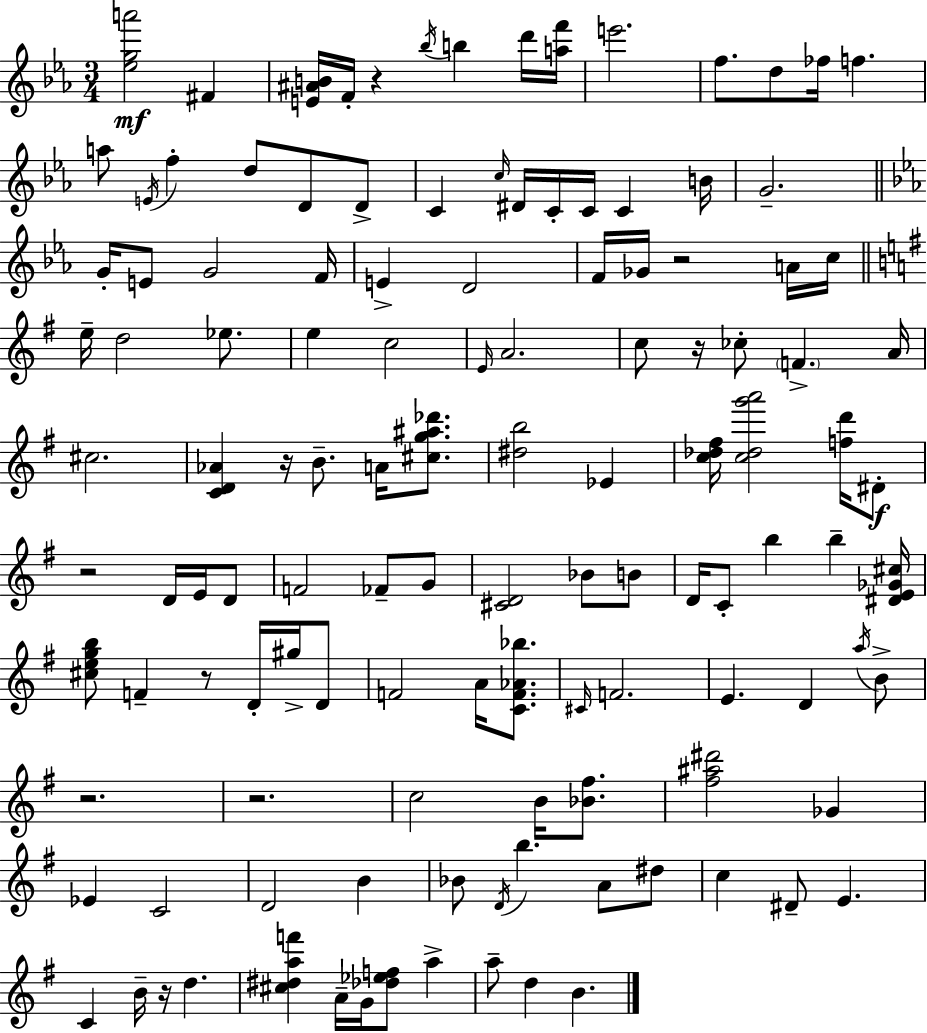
[Eb5,G5,A6]/h F#4/q [E4,A#4,B4]/s F4/s R/q {Bb5/s} B5/q D6/s [A5,F6]/s E6/h. F5/e. D5/e Fb5/s F5/q. A5/e {E4/s} F5/q D5/e D4/e D4/e C4/q {C5/s} D#4/s C4/s C4/s C4/q B4/s G4/h. G4/s E4/e G4/h F4/s E4/q D4/h F4/s Gb4/s R/h A4/s C5/s E5/s D5/h Eb5/e. E5/q C5/h {E4/s} A4/h. C5/e R/s Cb5/e F4/q. A4/s C#5/h. [C4,D4,Ab4]/q R/s B4/e. A4/s [C#5,G5,A#5,Db6]/e. [D#5,B5]/h Eb4/q [C5,Db5,F#5]/s [C5,Db5,G6,A6]/h [F5,D6]/s D#4/e R/h D4/s E4/s D4/e F4/h Fb4/e G4/e [C#4,D4]/h Bb4/e B4/e D4/s C4/e B5/q B5/q [D#4,E4,Gb4,C#5]/s [C#5,E5,G5,B5]/e F4/q R/e D4/s G#5/s D4/e F4/h A4/s [C4,F4,Ab4,Bb5]/e. {C#4/s} F4/h. E4/q. D4/q {A5/s} B4/e R/h. R/h. C5/h B4/s [Bb4,F#5]/e. [F#5,A#5,D#6]/h Gb4/q Eb4/q C4/h D4/h B4/q Bb4/e {D4/s} B5/q. A4/e D#5/e C5/q D#4/e E4/q. C4/q B4/s R/s D5/q. [C#5,D#5,A5,F6]/q A4/s G4/s [Db5,Eb5,F5]/e A5/q A5/e D5/q B4/q.